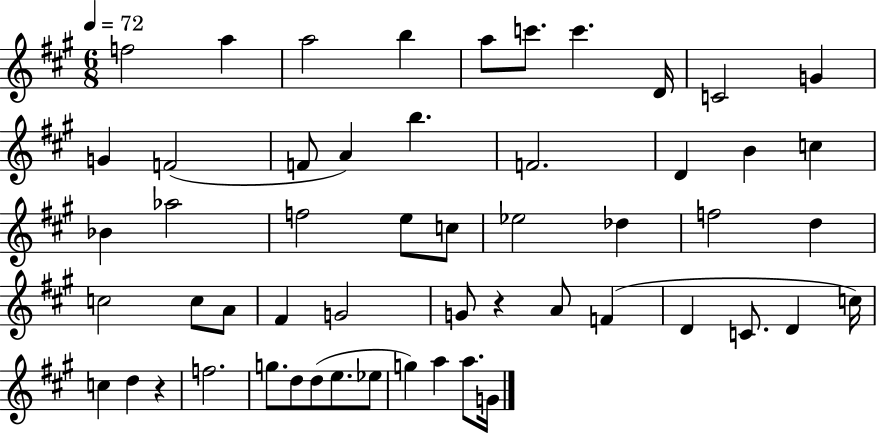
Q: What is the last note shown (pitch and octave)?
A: G4